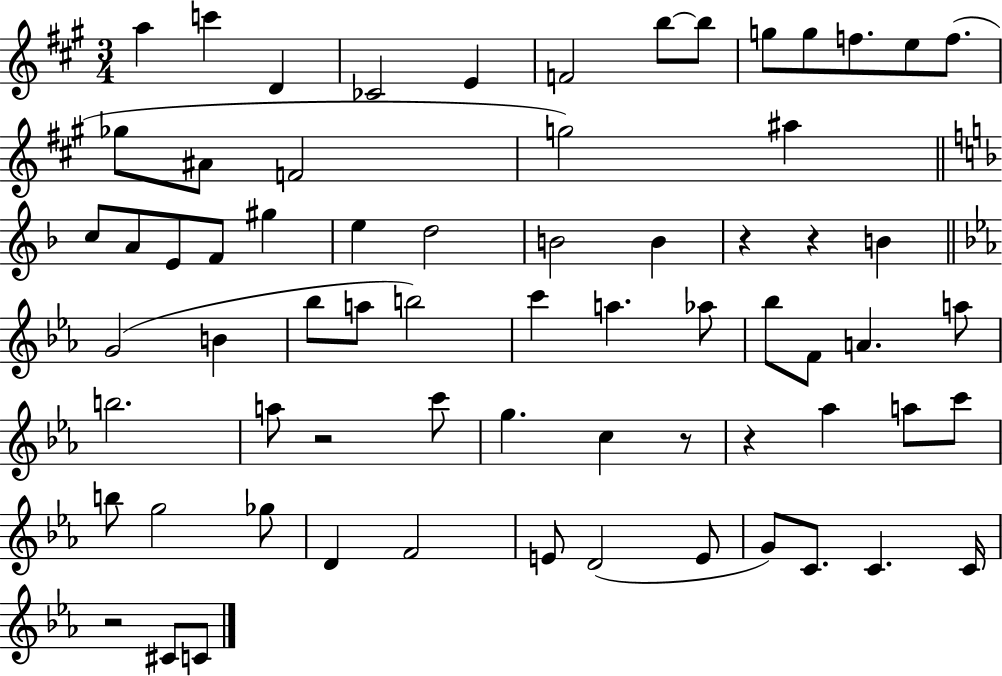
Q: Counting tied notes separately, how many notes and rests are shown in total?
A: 68